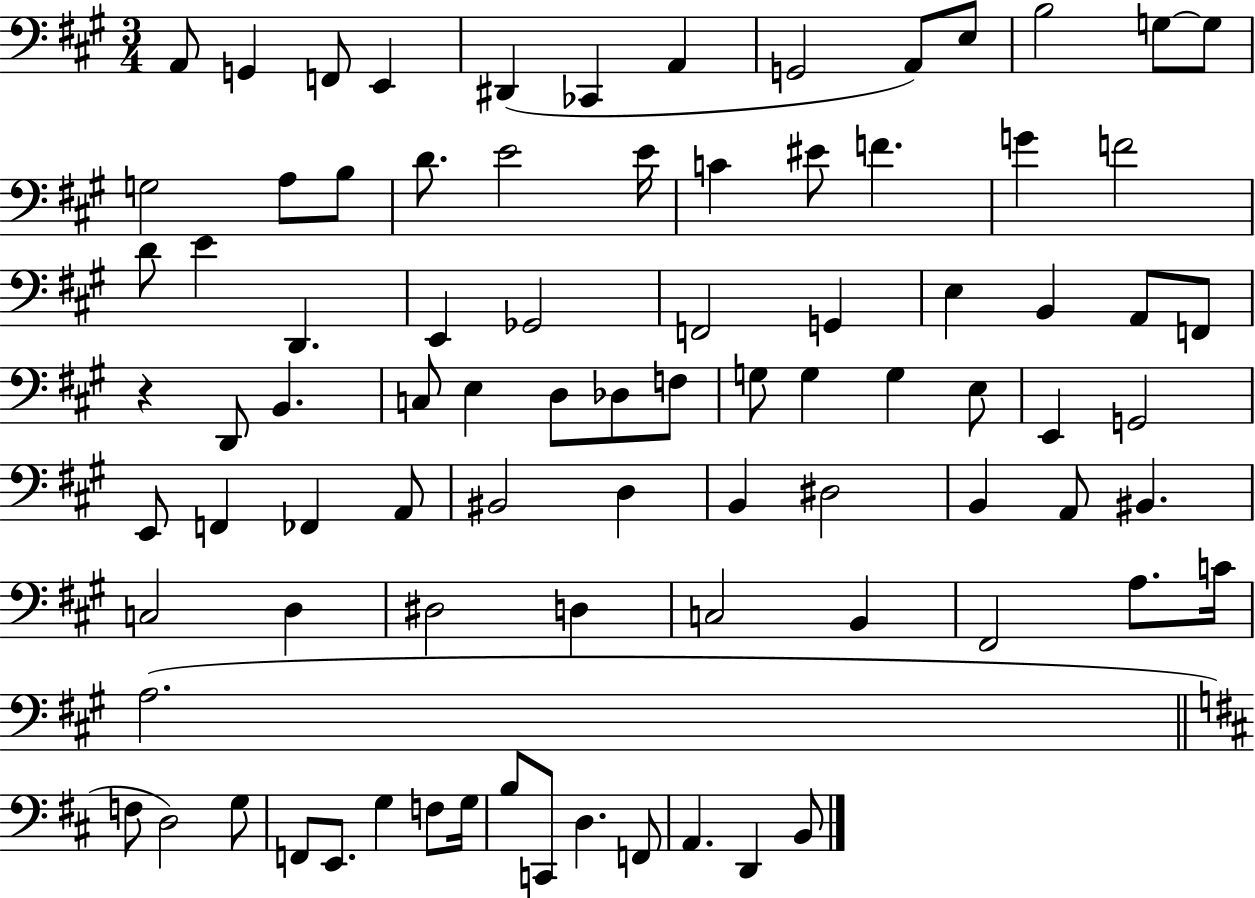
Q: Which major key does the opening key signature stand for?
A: A major